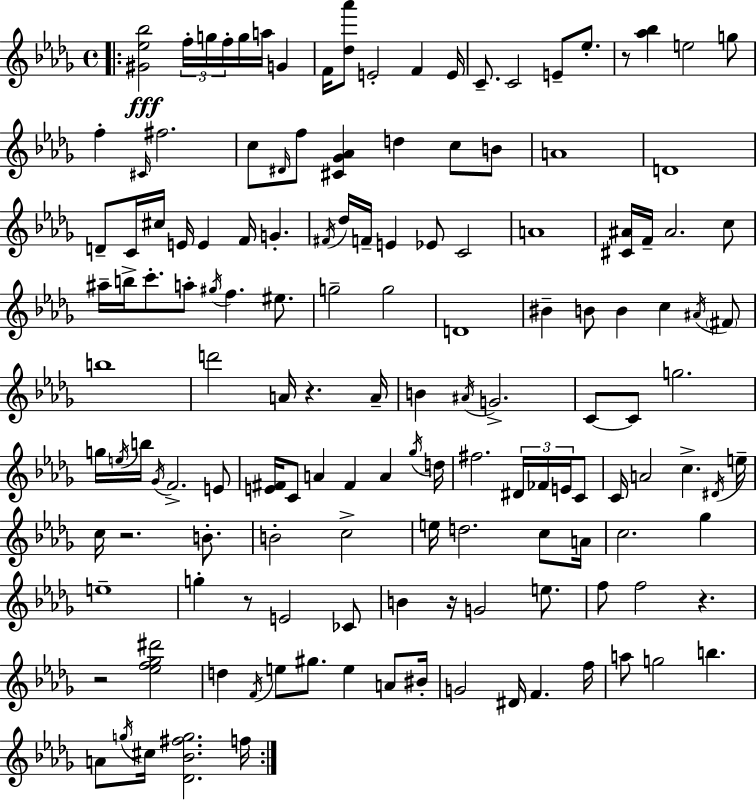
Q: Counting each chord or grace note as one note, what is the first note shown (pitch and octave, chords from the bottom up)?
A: [G#4,Eb5,Bb5]